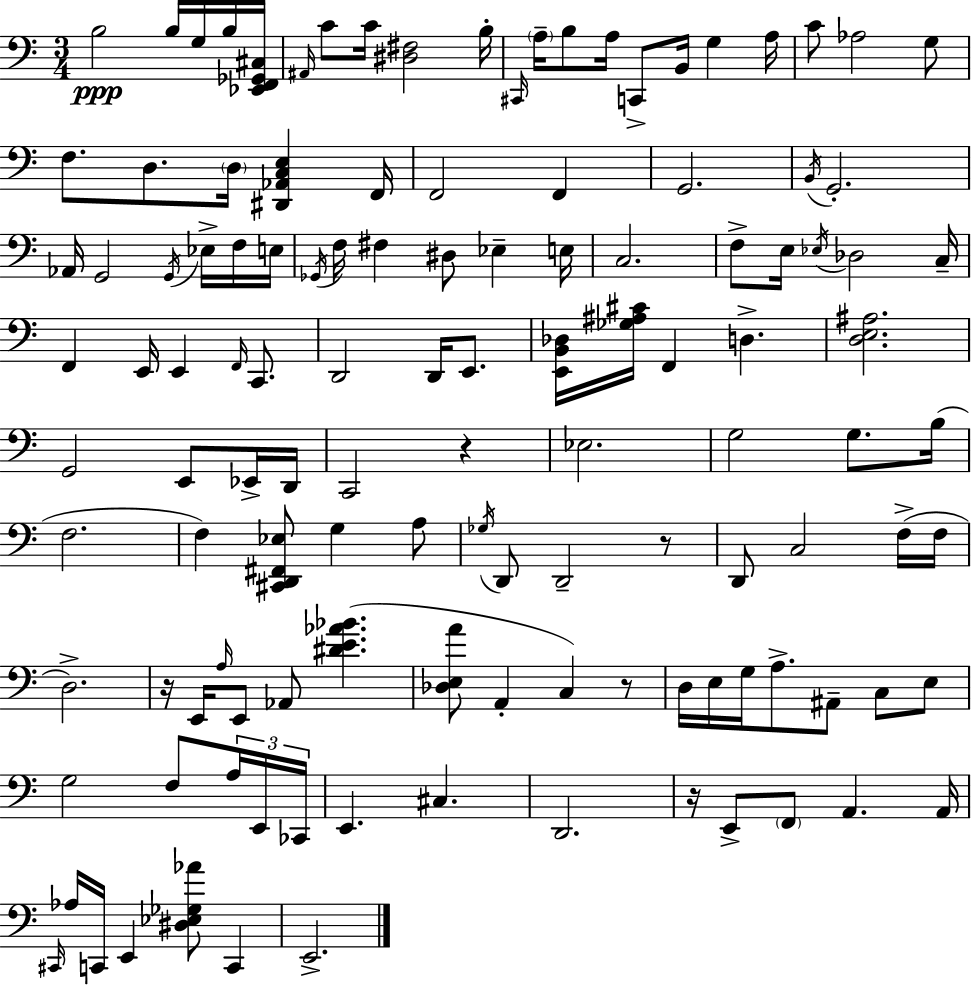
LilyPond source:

{
  \clef bass
  \numericTimeSignature
  \time 3/4
  \key c \major
  b2\ppp b16 g16 b16 <ees, f, ges, cis>16 | \grace { ais,16 } c'8 c'16 <dis fis>2 b16-. | \grace { cis,16 } \parenthesize a16-- b8 a16 c,8-> b,16 g4 a16 | c'8 aes2 g8 | \break f8. d8. \parenthesize d16 <dis, aes, c e>4 f,16 | f,2 f,4 | g,2. | \acciaccatura { b,16 } g,2.-. | \break aes,16 g,2 \acciaccatura { g,16 } ees16-> f16 e16 | \acciaccatura { ges,16 } f16 fis4 dis8 ees4-- e16 | c2. | f8-> e16 \acciaccatura { ees16 } des2 c16-- | \break f,4 e,16 e,4 \grace { f,16 } c,8. | d,2 d,16 e,8. | <e, b, des>16 <ges ais cis'>16 f,4 d4.-> | <d e ais>2. | \break g,2 e,8 ees,16-> d,16 | c,2 r4 | ees2. | g2 g8. b16( | \break f2. | f4) <cis, d, fis, ees>8 g4 a8 | \acciaccatura { ges16 } d,8 d,2-- r8 | d,8 c2 f16->( f16 | \break d2.->) | r16 e,16 \grace { a16 } e,8 aes,8 <dis' e' aes' bes'>4.( | <des e a'>8 a,4-. c4) r8 | d16 e16 g16 a8.-> ais,8-- c8 e8 | \break g2 f8 \tuplet 3/2 { a16 e,16 ces,16 } | e,4. cis4. | d,2. | r16 e,8-> \parenthesize f,8 a,4. a,16 | \break \grace { cis,16 } aes16 c,16 e,4 <dis ees ges aes'>8 c,4 | e,2.-> | \bar "|."
}